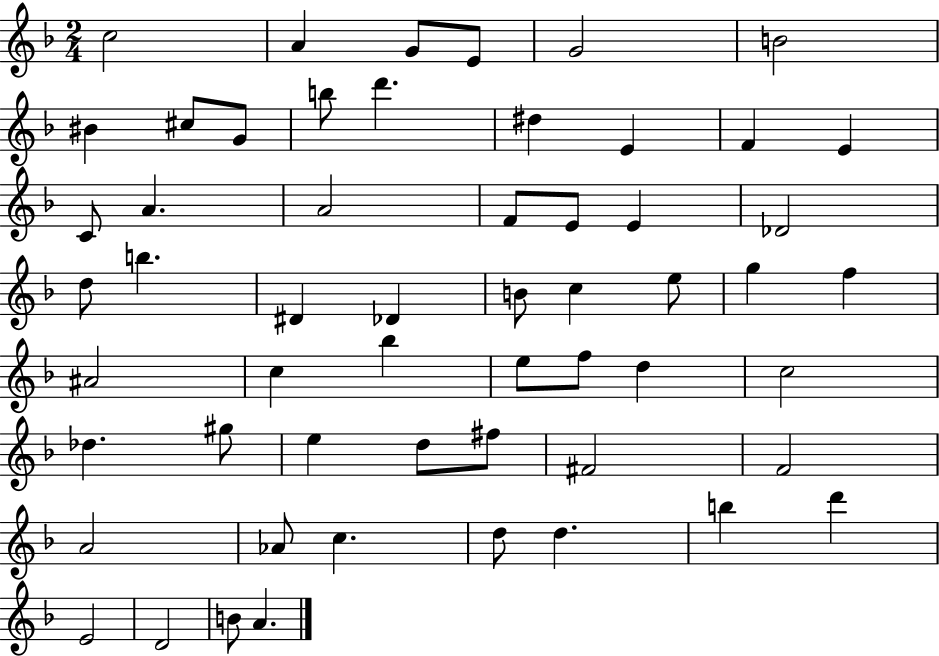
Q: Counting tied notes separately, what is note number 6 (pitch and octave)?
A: B4